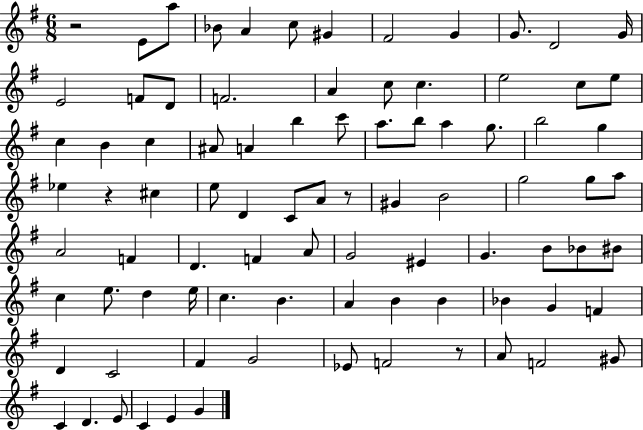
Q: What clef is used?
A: treble